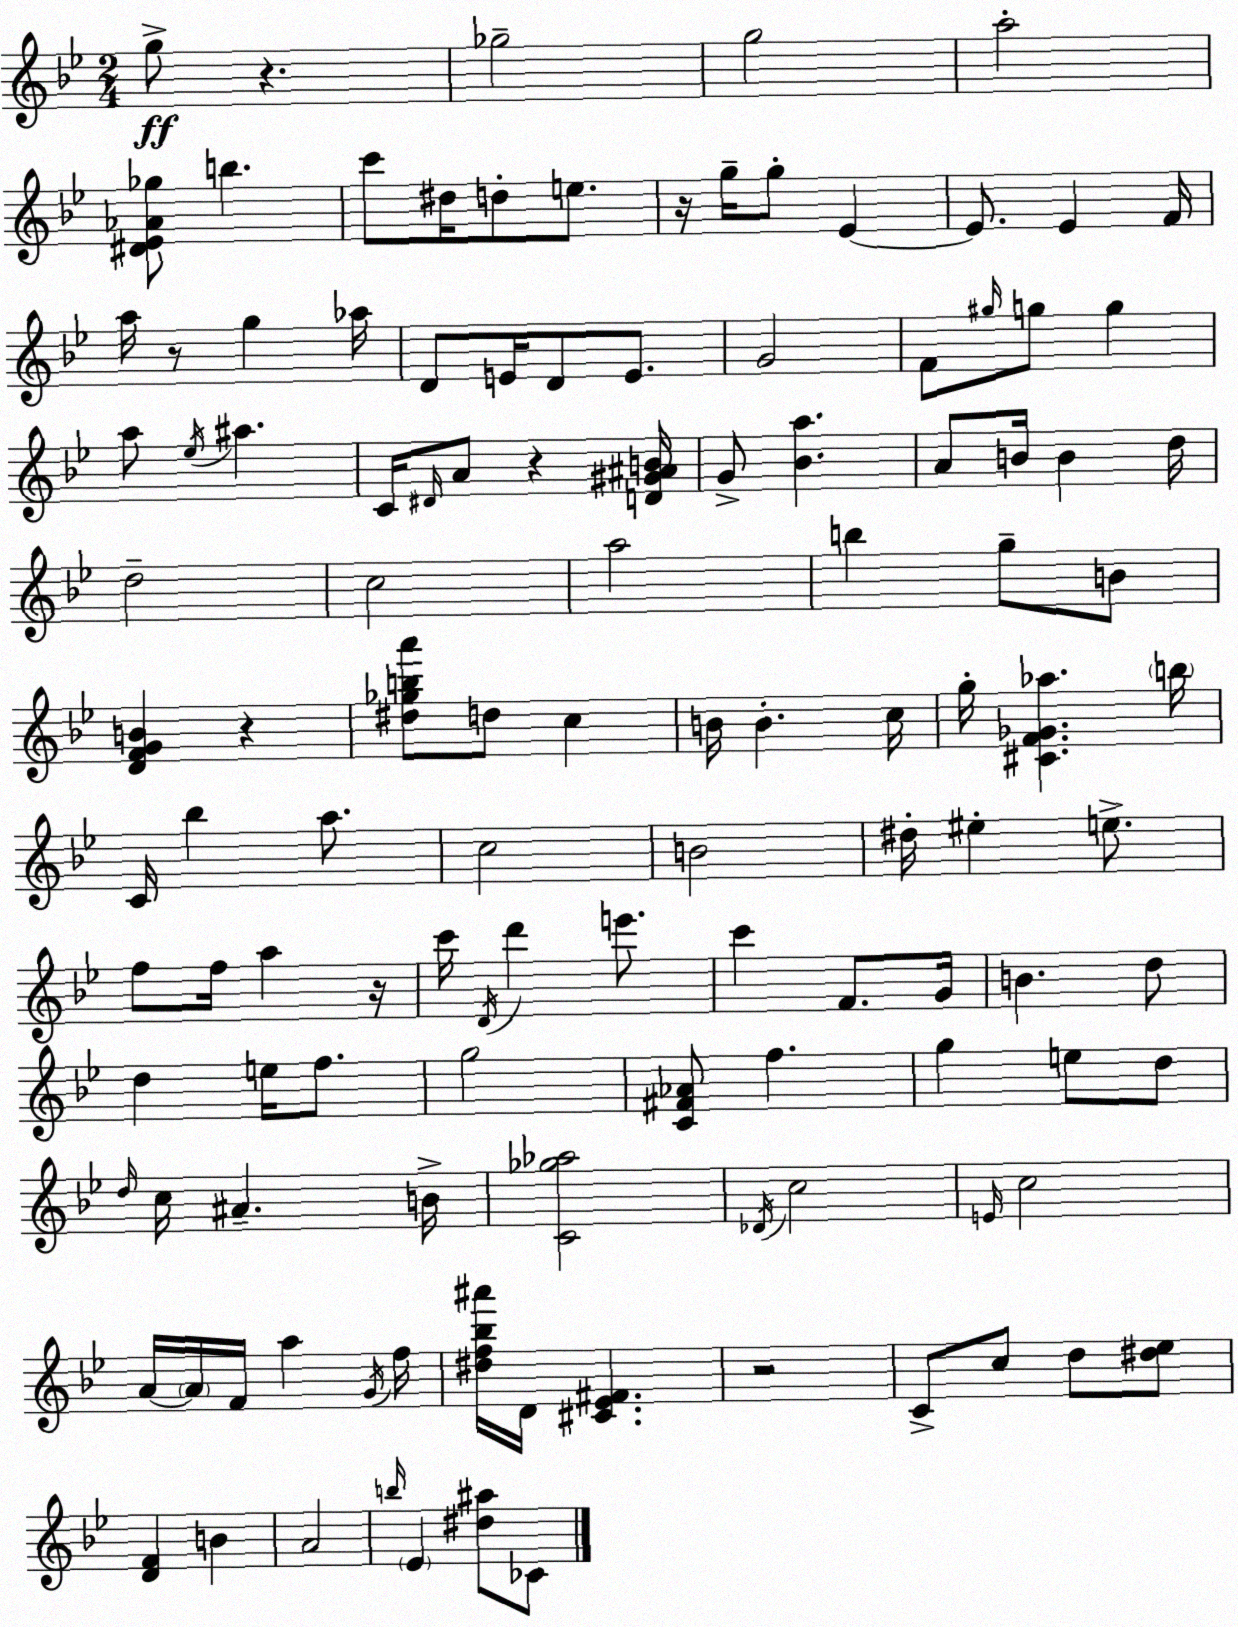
X:1
T:
M:2/4
L:1/8
K:Gm
!ff!!accent!g z3 | !tenuto!_g4 | g4 | .a4 |
[^DE_A_g] =b3 | c' ^d/2 .=d =e3/2 | z/2 !tenuto!g/2 .g E2- | E3/2 E2 F/2 |
a/2 z g2 _a/2 | D =E/2 D =E3/2 | G4 | F {^g/2} =g =g2 |
a {/e/2} ^a3 | C/2 {^D/2} A z2 [=D^G^A=B]/2 | !accent!G [Ba]3 | A =B/2 =B2 d/2 |
!tenuto!d4 | c4 | a4 | =b2 !tenuto!g =B |
[DFG=B]2 z2 | [^d_g=ba'] =d c2 | =B/2 .=B3 c/2 | .g/2 [^CF_G_a]3 =b/2 |
C/2 b2 a3/2 | c4 | =B4 | .^d/2 .^e2 !accent!=e3/2 |
f f/2 a2 z/2 | c'/2 {/D/2} d'2 =e'3/2 | c'2 F3/2 G/2 | =B3 d |
d2 =e/2 f3/2 | g4 | [C^F_A] =f3 | g2 =e d |
{d/2} c/2 !tenuto!^A3 !accent!=B/2 | [C_g_a]4 | {/_D/2} c4 | {=E/2} c4 |
A/2- A/2 F/2 a2 {/G/2} f/2 | [^dfb^a']/2 =D/2 [^CE^F]3 | z4 | !accent!C c d [^de] |
[DF]2 =B2 | A4 | {=b/2} E2 [^d^a] _C |]